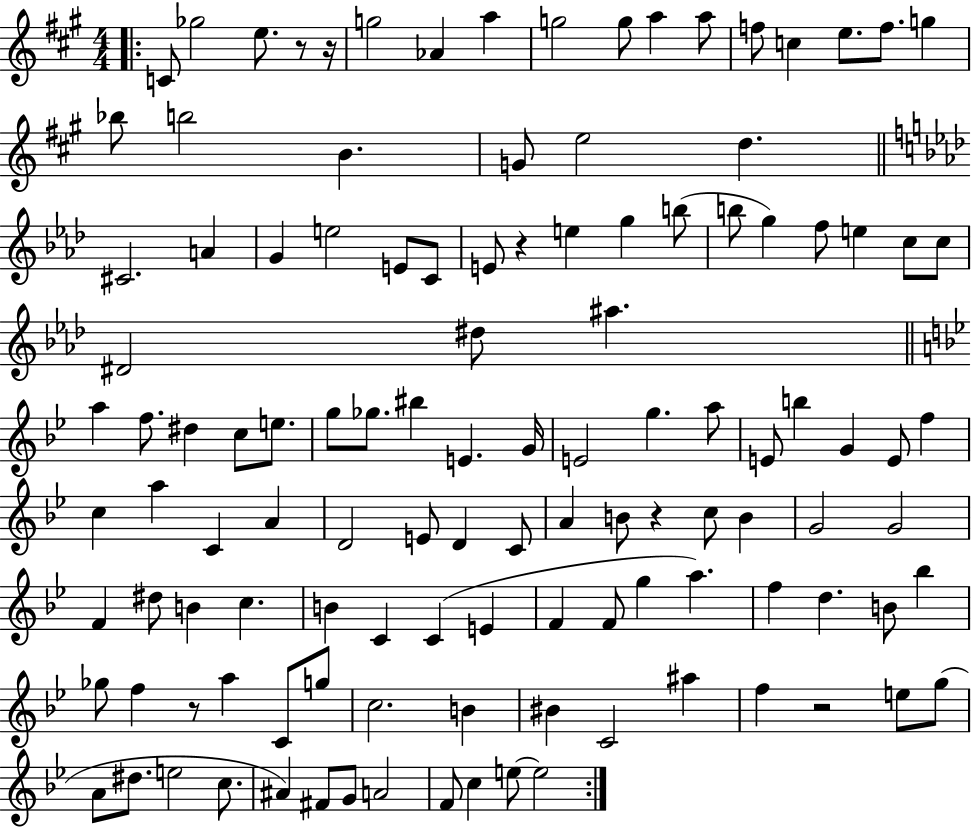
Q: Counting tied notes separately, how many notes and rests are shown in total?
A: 119